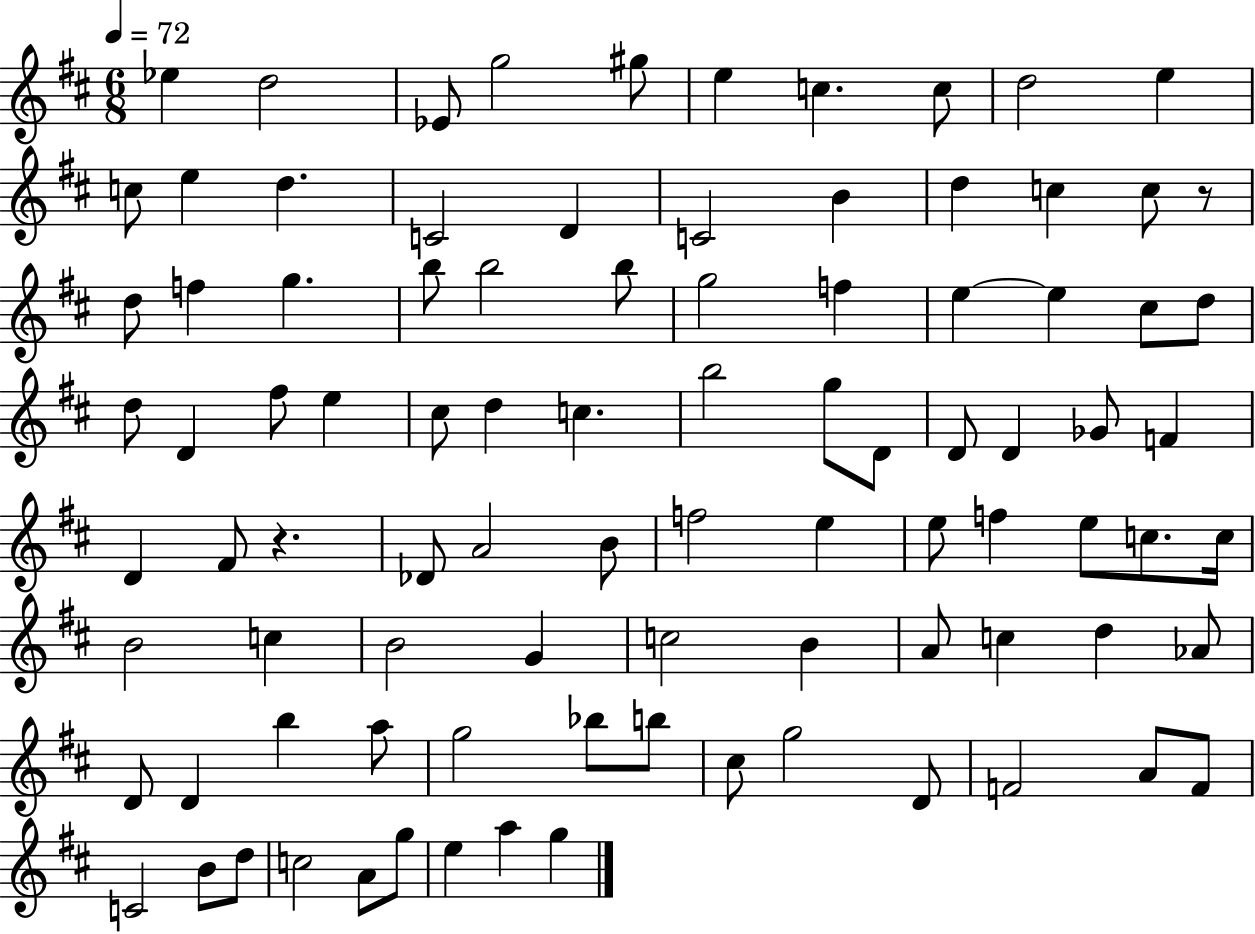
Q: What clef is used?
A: treble